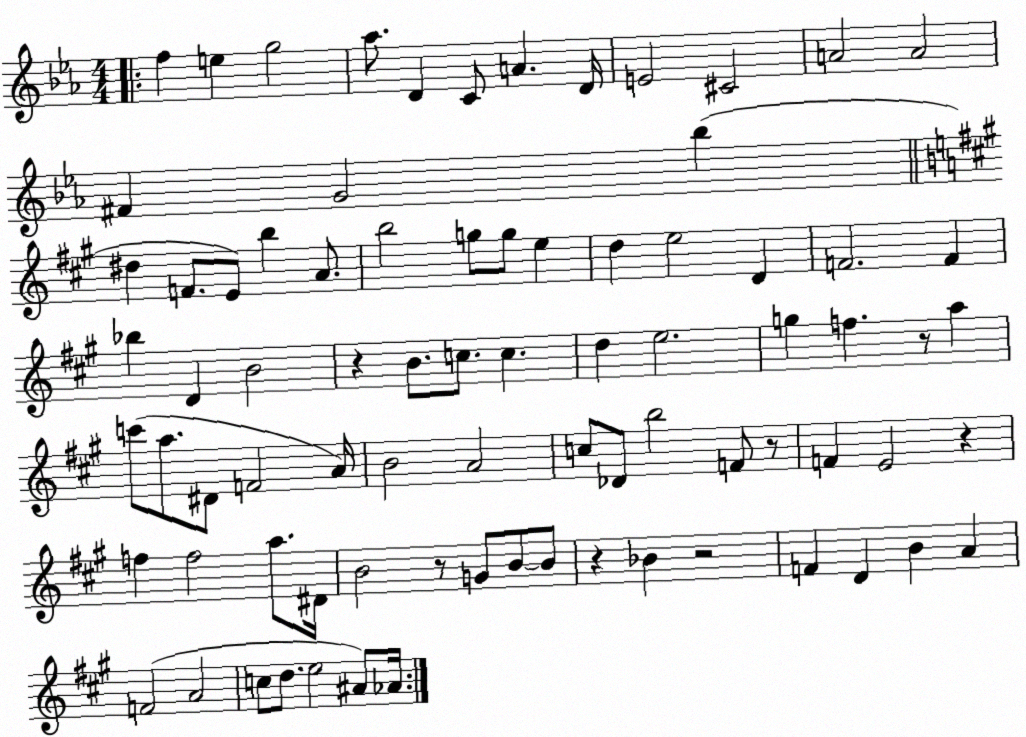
X:1
T:
M:4/4
L:1/8
K:Eb
|: f2 =e2 g4 | a3/2 D2 C =A3 D/2 | =E4 ^C4 | =A4 =A4 |
^F2 G4 (b2 ||
K:A
^d2 =F3/2 E) b2 A3/2 | b4 =g =g e2 | d2 e4 D2 | =F6 =F2 |
_b2 D2 =B4 | z2 B3/2 =c3/2 =c3 | d2 e6 | =g2 =f3 z a2 |
(=c' a3/2 ^D =F4 A/2) | B4 A4 | =c _D b4 =F z | =F2 E4 z2 |
=f2 =f4 a3/2 ^D/2 | B4 z =G B- B | z2 _B2 z4 | =F2 D2 B2 A2 |
(=F4 A4 | =c d3/2 e4 ^A) _A/2 :|